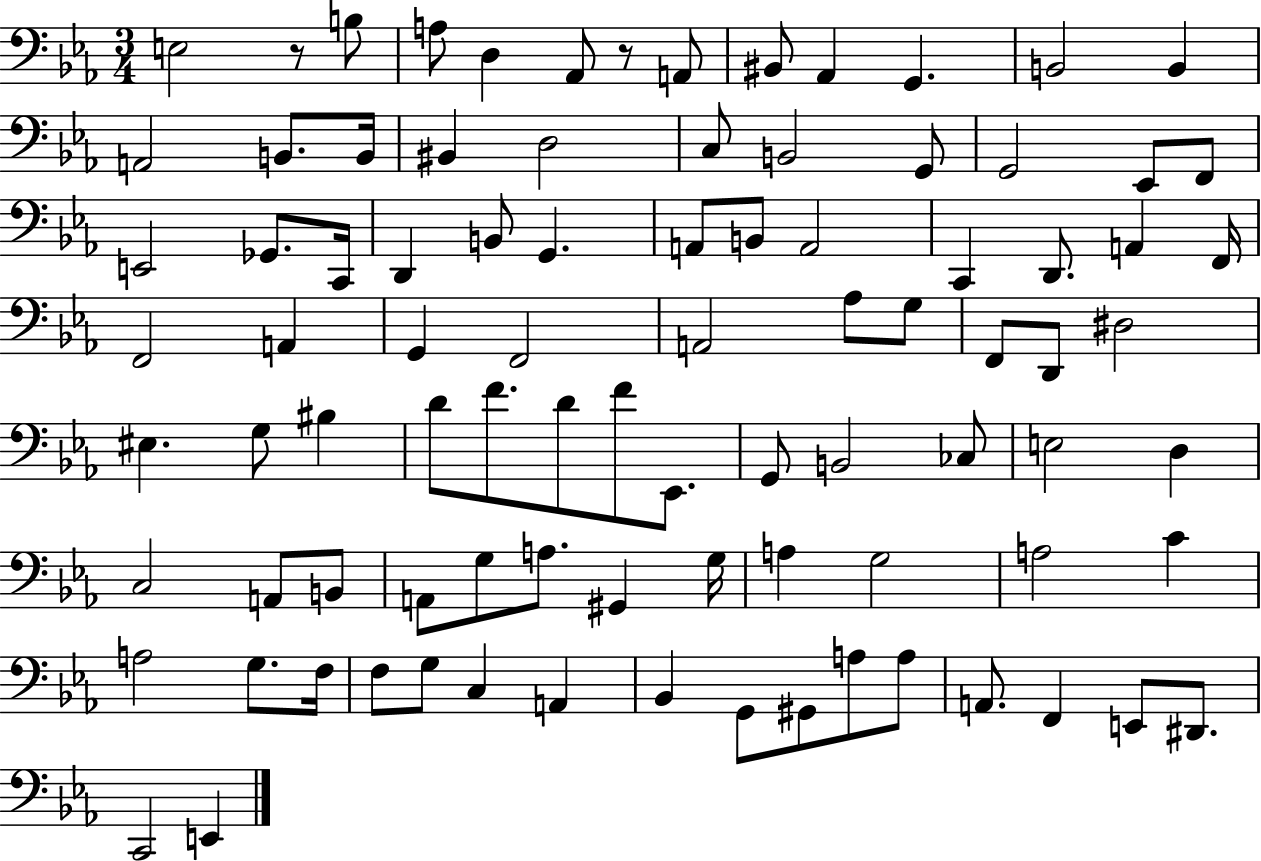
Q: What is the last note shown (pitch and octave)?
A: E2